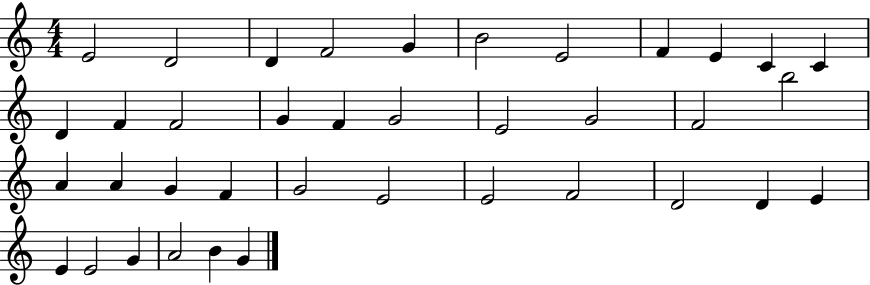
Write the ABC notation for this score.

X:1
T:
M:4/4
L:1/8
K:C
E4 D4 | D2 F4 G2 | B4 E4 | F2 E2 C2 C2 |
D2 F2 F4 | G2 F2 G4 | E4 G4 | F4 b4 |
A2 A2 G2 F2 | G4 E4 | E4 F4 | D4 D2 E2 |
E2 E4 G2 | A4 B2 G2 |]